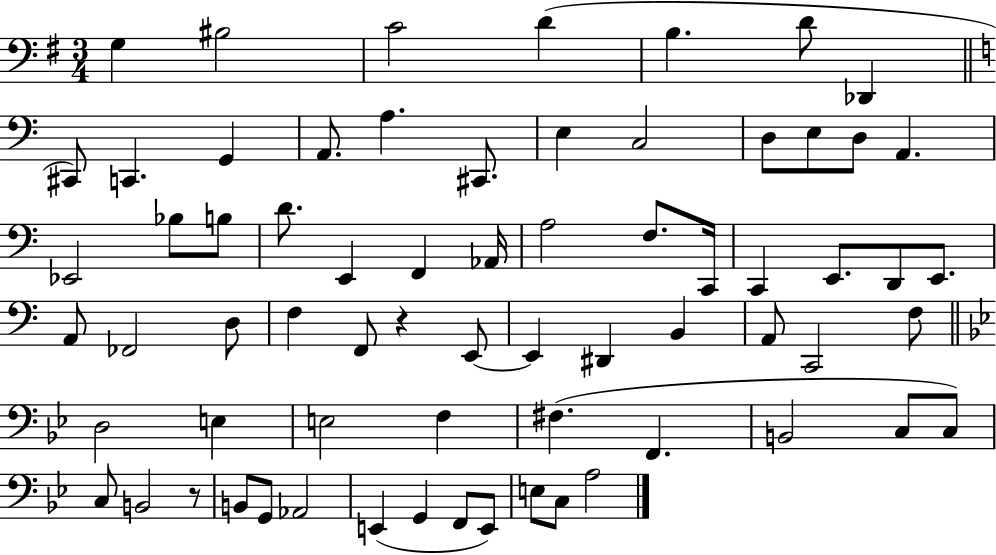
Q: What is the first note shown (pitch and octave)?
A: G3